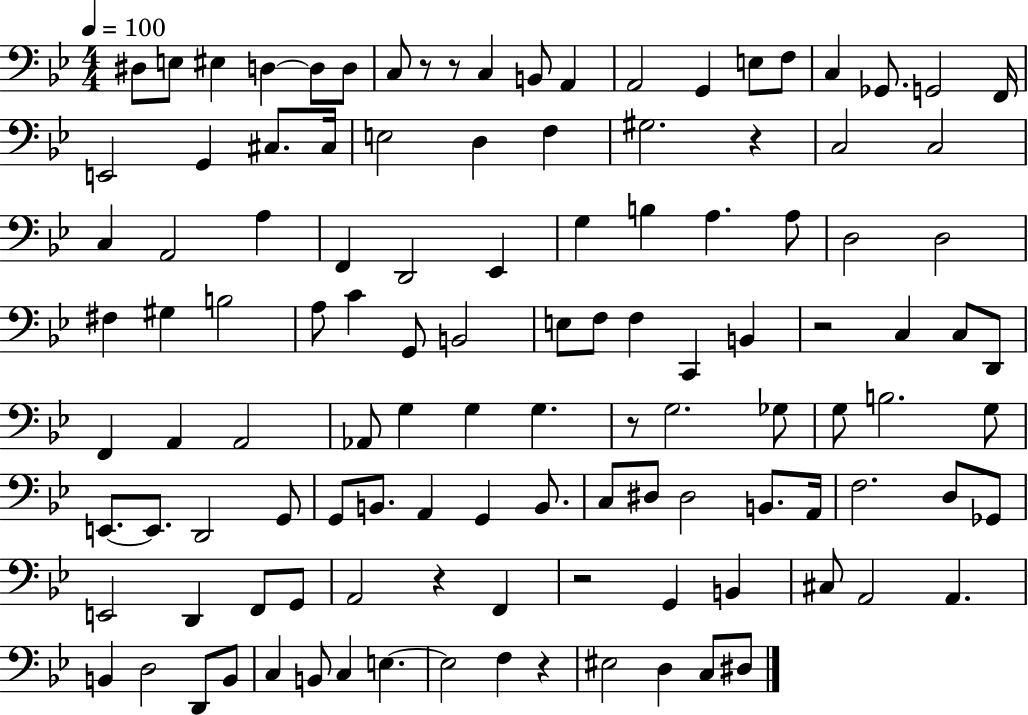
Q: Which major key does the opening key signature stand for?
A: Bb major